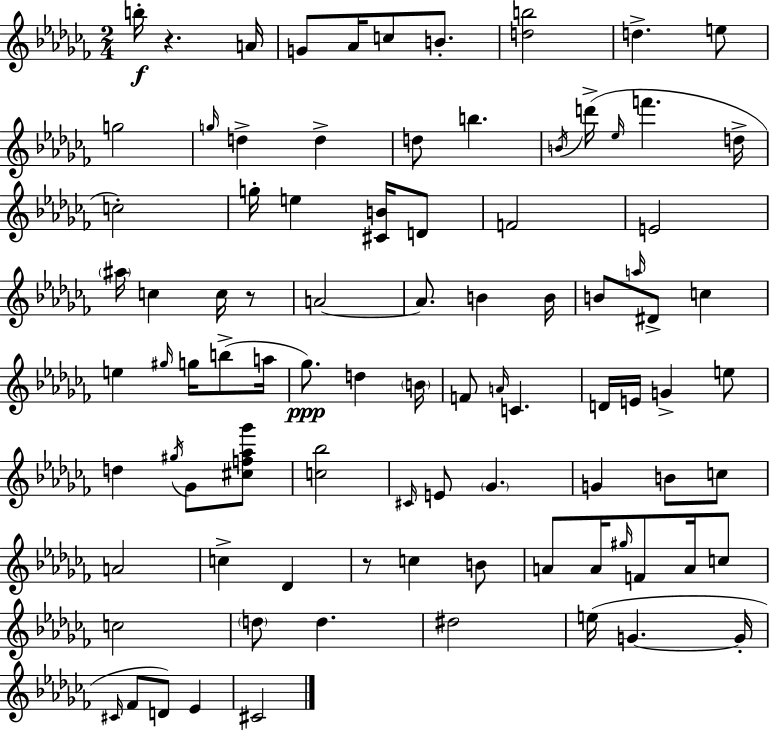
{
  \clef treble
  \numericTimeSignature
  \time 2/4
  \key aes \minor
  b''16-.\f r4. a'16 | g'8 aes'16 c''8 b'8.-. | <d'' b''>2 | d''4.-> e''8 | \break g''2 | \grace { g''16 } d''4-> d''4-> | d''8 b''4. | \acciaccatura { b'16 } d'''16->( \grace { ees''16 } f'''4. d''16-> | \break c''2-.) | g''16-. e''4 <cis' b'>16 d'8 | f'2 | e'2 | \break \parenthesize ais''16 c''4 c''16 r8 | a'2~ | a'8. b'4 b'16 | b'8 \grace { a''16 } dis'8-> c''4 | \break e''4 \grace { gis''16 } g''16 b''8->( a''16 | ges''8.\ppp) d''4 \parenthesize b'16 | f'8 \grace { a'16 } c'4. | d'16 e'16 g'4-> e''8 | \break d''4 \acciaccatura { gis''16 } ges'8 <cis'' f'' aes'' ges'''>8 | <c'' bes''>2 | \grace { cis'16 } e'8 \parenthesize ges'4. | g'4 b'8 c''8 | \break a'2 | c''4-> des'4 | r8 c''4 b'8 | a'8 a'16 \grace { gis''16 } f'8 a'16 c''8 | \break c''2 | \parenthesize d''8 d''4. | dis''2 | e''16( g'4.~ g'16-. | \break \grace { cis'16 } fes'8 d'8) ees'4 | cis'2 | \bar "|."
}